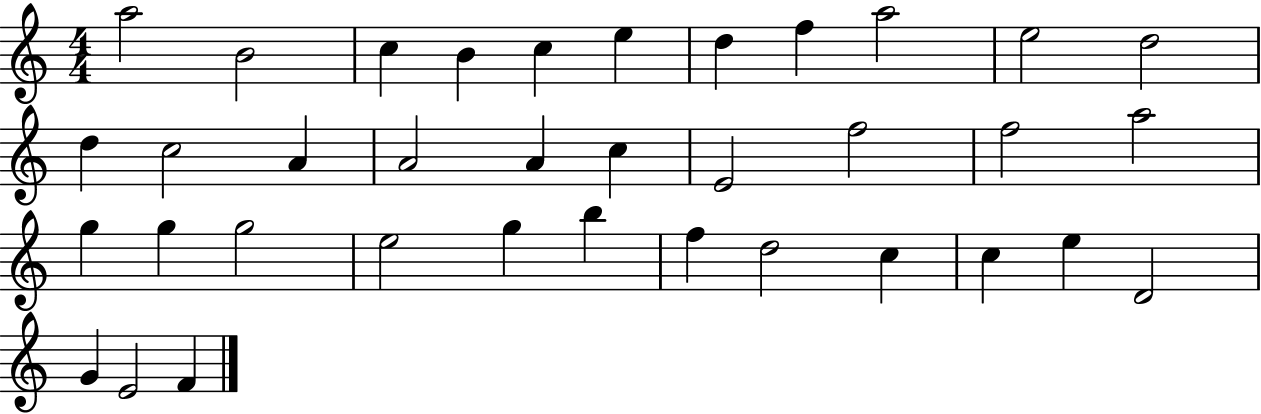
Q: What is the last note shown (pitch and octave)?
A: F4